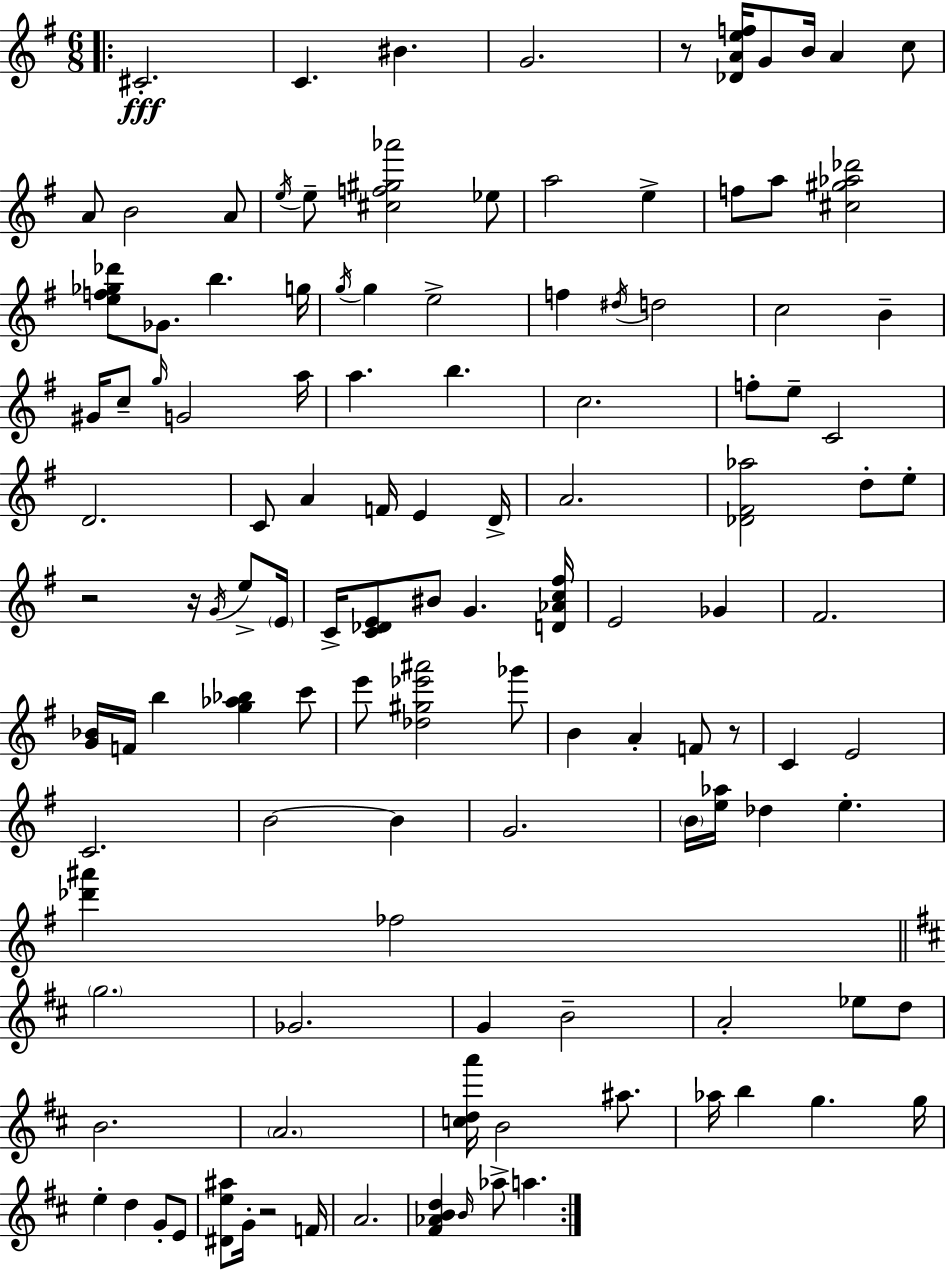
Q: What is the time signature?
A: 6/8